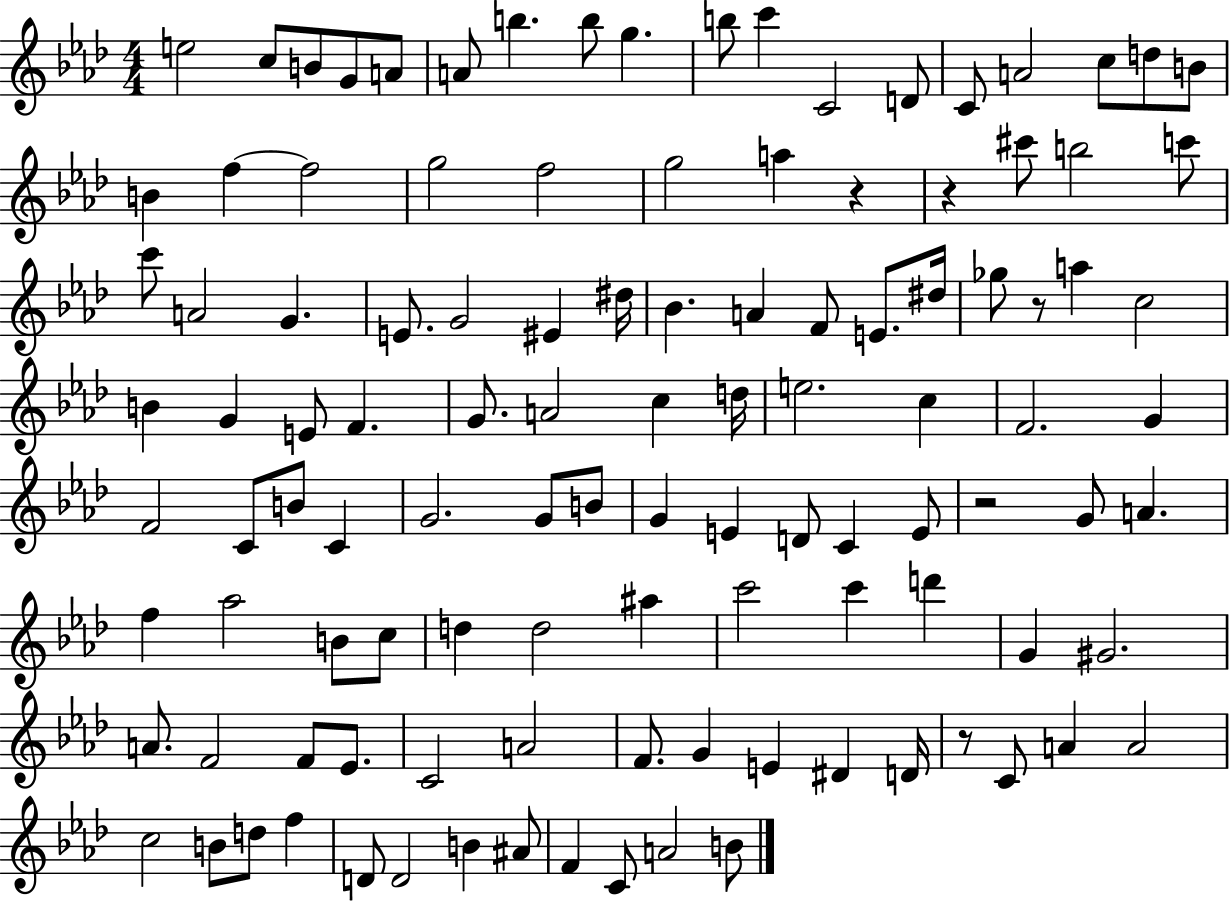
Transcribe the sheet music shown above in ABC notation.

X:1
T:
M:4/4
L:1/8
K:Ab
=e4 c =B G =A | =A =b3 =b g3 | =b c'2 C4 =D | C =A4 c =d =B |
=B2 f2- f4 | g4 f4 | g4 =a2 z2 | z2 ^c' =b4 =c' |
c' =A4 G3 | =E3/2 G4 ^E2 ^d/2 | B3 =A2 F =E3/2 ^d/2 | _g z =a2 c4 |
=B2 G2 =E F3 | G3/2 =A4 c2 =d/2 | =e6 c2 | F6 G2 |
F4 C =B C2 | G6 G =B | G2 =E2 =D C2 =E | z4 G =A3 |
f2 a4 =B c | =d2 =d4 ^a2 | c'4 c'2 =d'2 | G2 ^G6 |
=A3/2 F4 F E3/2 | C4 =A4 | F3/2 G2 =E2 ^D2 =D/2 | z C =A2 =A4 |
c4 =B =d f2 | =D =D4 =B2 ^A | F2 C =A4 =B |]